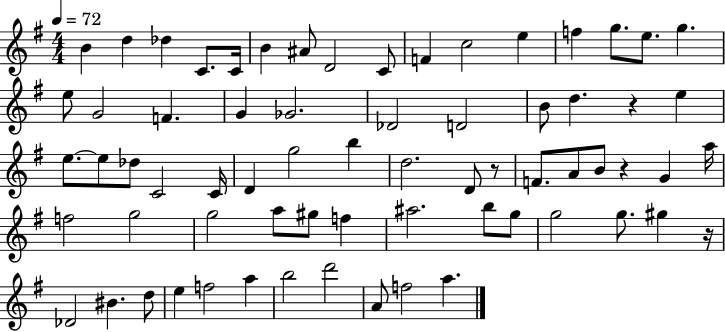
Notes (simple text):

B4/q D5/q Db5/q C4/e. C4/s B4/q A#4/e D4/h C4/e F4/q C5/h E5/q F5/q G5/e. E5/e. G5/q. E5/e G4/h F4/q. G4/q Gb4/h. Db4/h D4/h B4/e D5/q. R/q E5/q E5/e. E5/e Db5/e C4/h C4/s D4/q G5/h B5/q D5/h. D4/e R/e F4/e. A4/e B4/e R/q G4/q A5/s F5/h G5/h G5/h A5/e G#5/e F5/q A#5/h. B5/e G5/e G5/h G5/e. G#5/q R/s Db4/h B#4/q. D5/e E5/q F5/h A5/q B5/h D6/h A4/e F5/h A5/q.